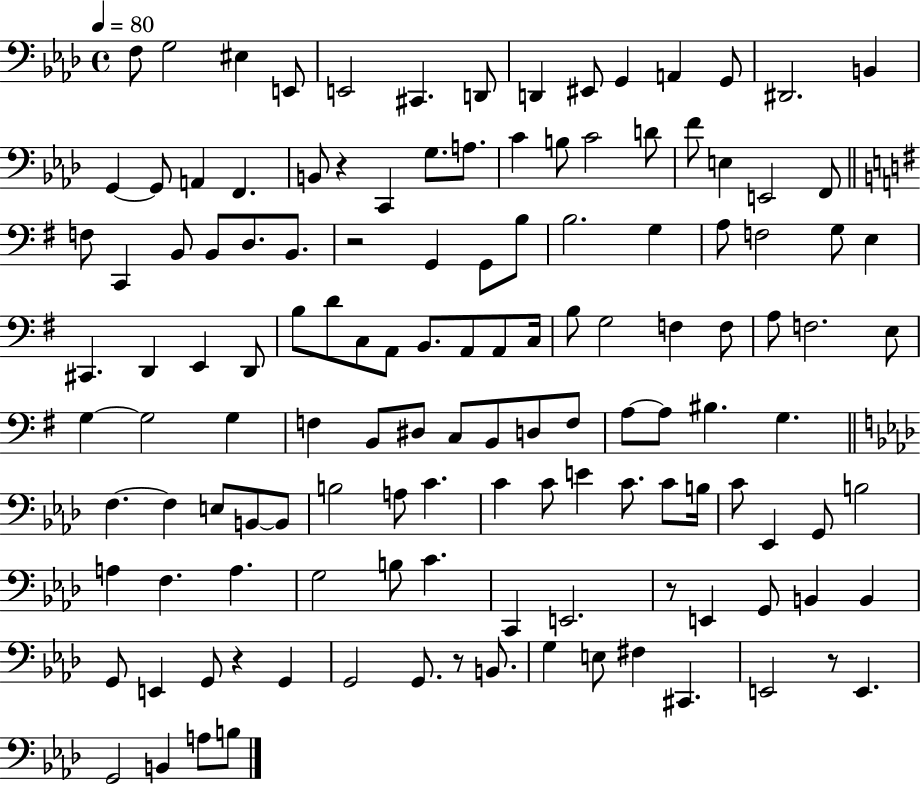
X:1
T:
M:C
L:1/8
Q:1/4=80
K:Ab clef=bass
F, G,4 ^E,2 =E,, | =E,,4 ^C,,3 =D,, | =D,,2 ^E,, G,,2 =A,,2 G,, | ^D,,6 =B,,2 |
G,,2- G,, =A,,2 F,,3 | =B,, z2 C,,2 G,3/2 =A,3/2 | C2 =B, C4 =D | F =E,2 =E,,4 F,, ||
K:G clef=bass
=F, C,,2 B,, B,, D,3/2 B,,3/2 | z4 G,,2 G,, B, | B,6 G,2 | A, =F,4 G, E,2 |
^C,,3 D,,2 E,,2 D,, | B, D C, A,, B,,3/2 A,, A,, C,/2 | B, G,4 =F,2 =F, | A, =F,6 E, |
G,2- G,4 G,2 | =F,2 B,, ^D, C, B,, =D, =F, | A,- A, ^B,3 G,3 ||
K:Ab clef=bass
F,3- F,2 =E, =B,,- =B,, | =B,4 =A, C3 | C2 C =E2 C3/2 C =B,/2 | C E,,2 G,, =B,4 |
=A,2 F,3 =A,3 | G,4 =B, C3 | C,,2 =E,,6 | z =E,,2 G,, =B,,2 =B,,2 |
G,, =E,,2 G,, z2 G,,2 | G,,4 G,,3/2 z =B,,3/2 | G,2 =E, ^F,2 ^C,,3 | =E,,4 z =E,,3 |
G,,4 =B,,2 =A, =B, |]